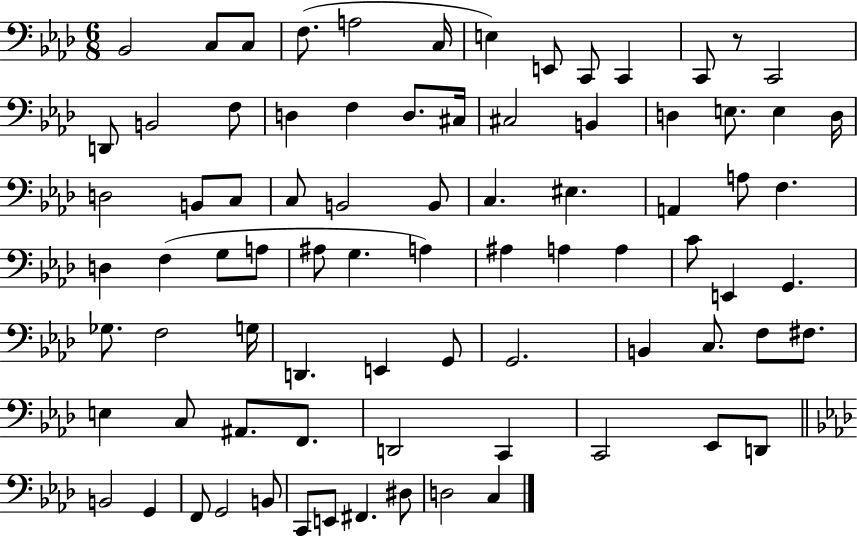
Bb2/h C3/e C3/e F3/e. A3/h C3/s E3/q E2/e C2/e C2/q C2/e R/e C2/h D2/e B2/h F3/e D3/q F3/q D3/e. C#3/s C#3/h B2/q D3/q E3/e. E3/q D3/s D3/h B2/e C3/e C3/e B2/h B2/e C3/q. E#3/q. A2/q A3/e F3/q. D3/q F3/q G3/e A3/e A#3/e G3/q. A3/q A#3/q A3/q A3/q C4/e E2/q G2/q. Gb3/e. F3/h G3/s D2/q. E2/q G2/e G2/h. B2/q C3/e. F3/e F#3/e. E3/q C3/e A#2/e. F2/e. D2/h C2/q C2/h Eb2/e D2/e B2/h G2/q F2/e G2/h B2/e C2/e E2/e F#2/q. D#3/e D3/h C3/q